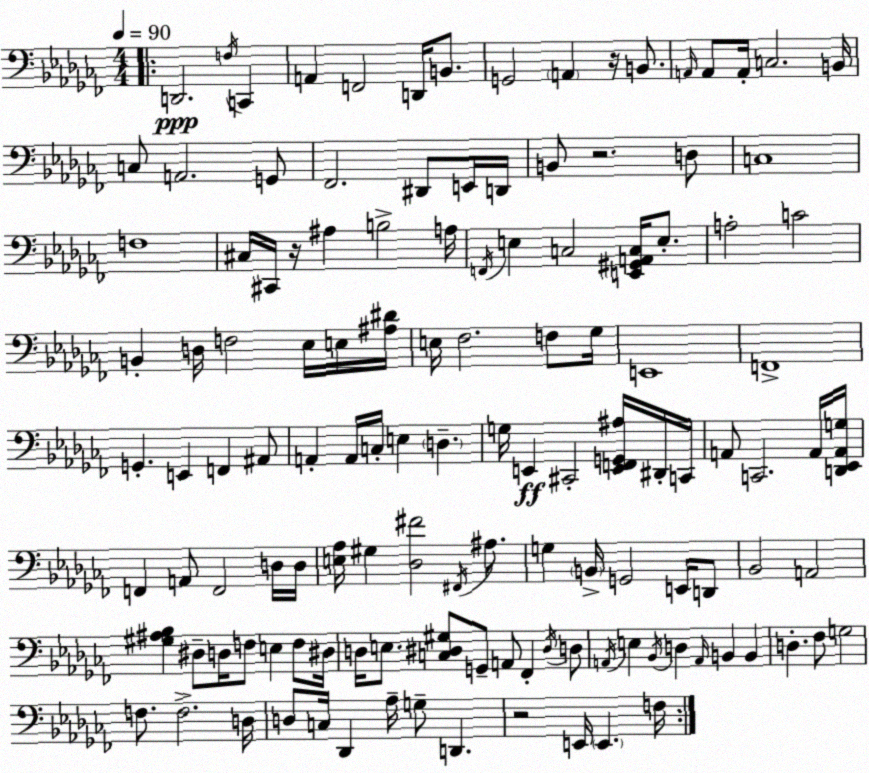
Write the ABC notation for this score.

X:1
T:
M:4/4
L:1/8
Q:1/4=90
K:Abm clef=bass
|: !ppp!=D,,6 {/=F,/2} =C,,2 | =A,,2 =F,,4 =D,,/2 =B,,3/2 | =G,,4 =A,,2 z/2 =B,,3/2 | {=A,,/2} =A,, .=A,,/2 =C,6 =B,,/2 |
=C, =A,,6 =G,, | F,,6 ^D,, =E,,/2 =D,,/2 | =B,, z6 =D, | =C,8 |
=F,8 | ^C,/2 ^C,,/2 z/2 ^A,2 !accent!=B,4 =A,/2 | {/=F,,/2} =E,2 =C,4 [=E,,^G,,=A,,=C,]/2 .=E,3/2 | .=A,4 =C4 |
.=B,,2 =D,/2 =F,4 E,/2 =E,/2 [^A,^D]/2 | =E,/2 F,6 =F, G,/2 | =E,,8 | !accent!=F,,8 |
.=G,,3 =E,,2 =F,,2 ^A,, | .=A,,2 =A,,/2 .=C,/2 =E,2 !tenuto!=D,3 | =G,/2 !ff!=E,,2 .^C,,4 [=E,,=F,,=G,,^A,]/2 .^D,,/2 =C,,/2 | =A,, =C,,6 =A,,/2 [=D,,E,,=A,,=G,]/2 |
=F,,2 =A,, =F,,4 =D,/2 =D,/2 | [=E,A,]/2 ^G,2 [D,^F]4 {/^F,,/2} ^A,3/2 | =G,2 !accent!=B,,/2 =G,,4 =E,,/2 =D,, | B,,4 =A,,4 |
[^G,^A,B,]2 !tenuto!^D, =D,/2 =F, =E,2 =F, ^D,/2 | =D,/2 =E,3/2 [=C,^D,^G,] !tenuto!=G,, =A,, .F,,2 {/^D,/2} =D, | {/=A,,/2} =E,2 {/B,,/2} =D,2 {=A,,/2} =B,,2 =B,,2 | .=D,3 F, =G,4 |
=F,3/2 !accent!=F,6 =D,/2 | =D, =C,/2 _D,,2 !tenuto!A,/2 !tenuto!=G, =D,,3 | z4 =E,,/2 =E,,3 =F,/2 :|